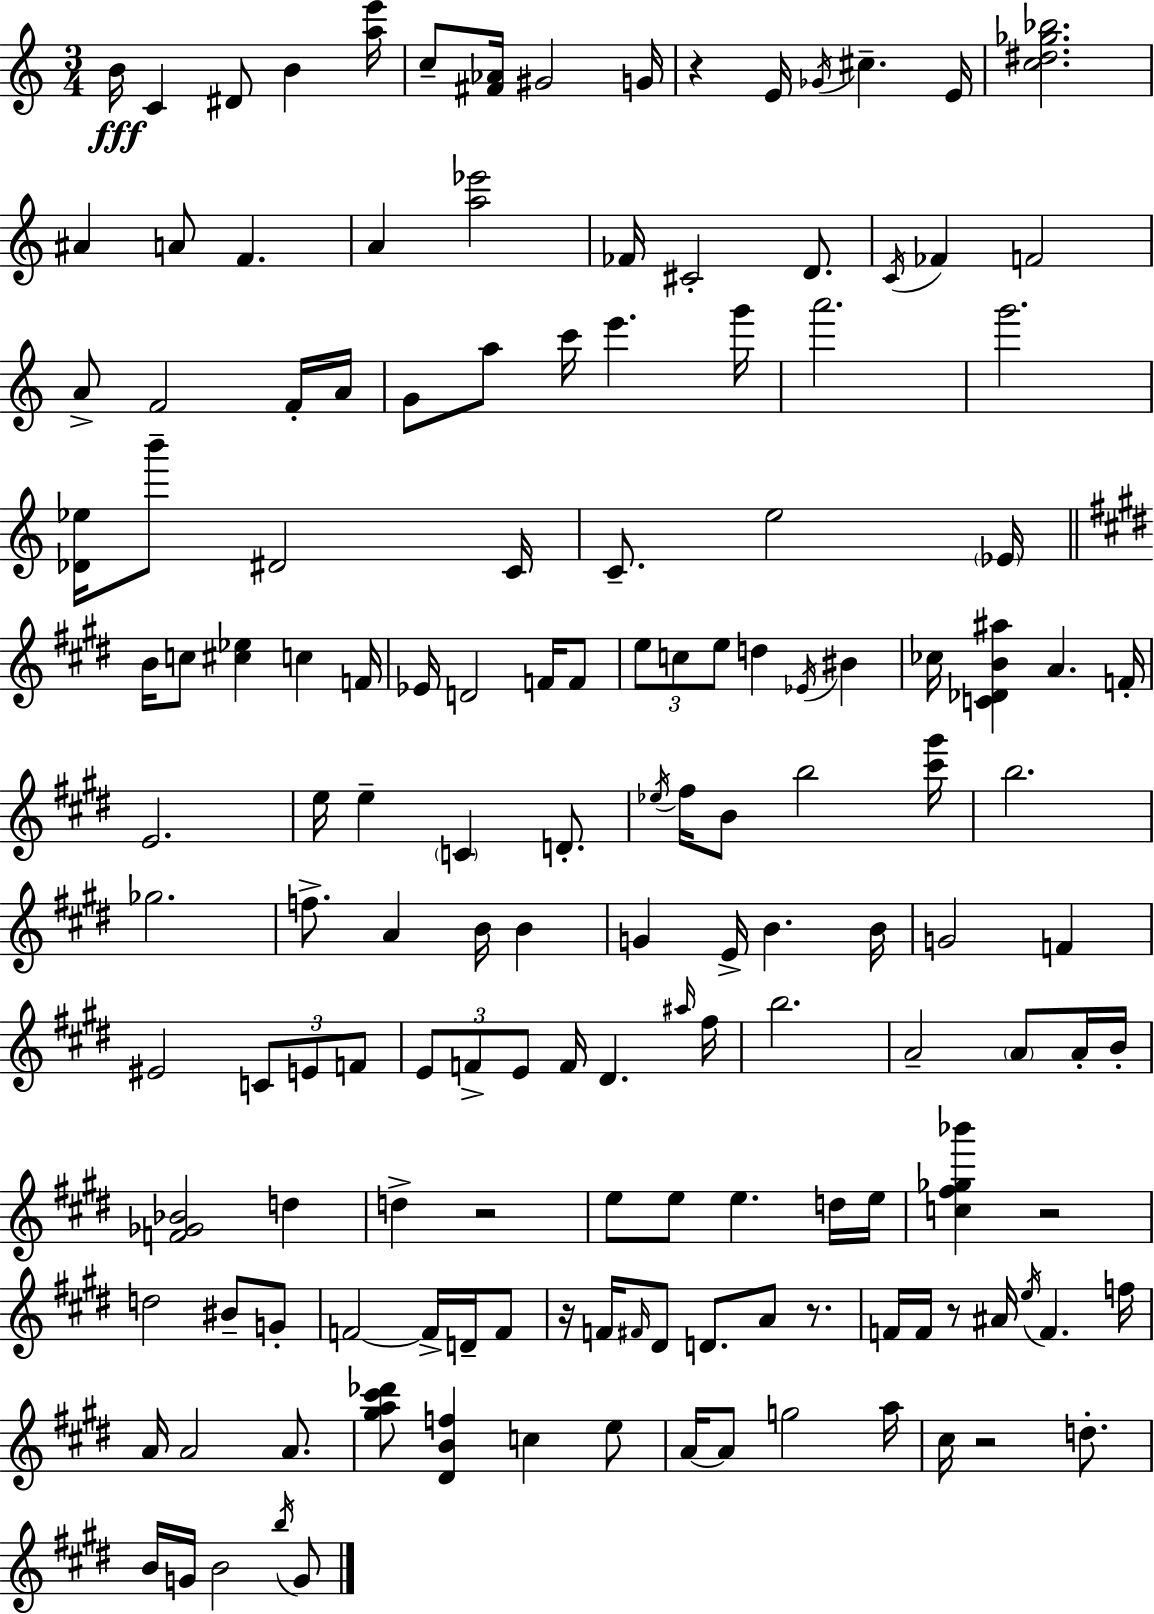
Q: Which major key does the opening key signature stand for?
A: C major